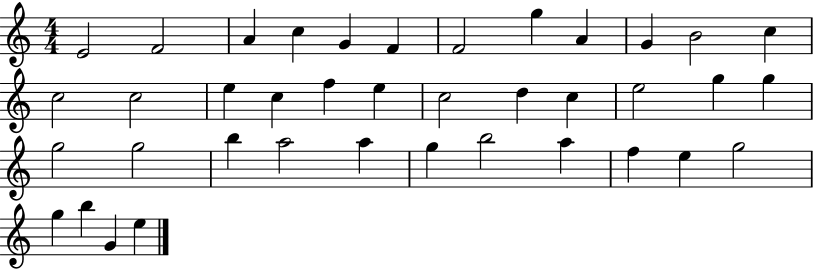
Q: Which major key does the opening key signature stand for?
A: C major